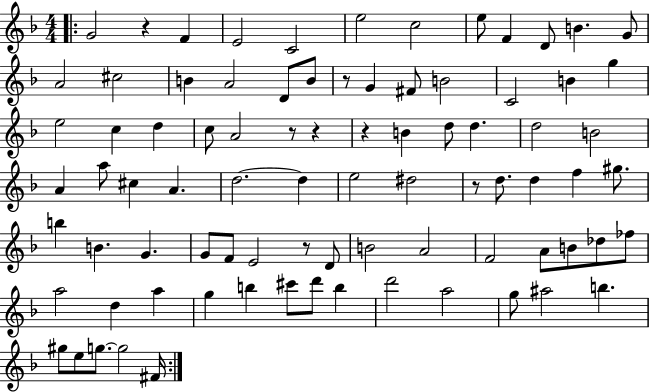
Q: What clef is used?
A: treble